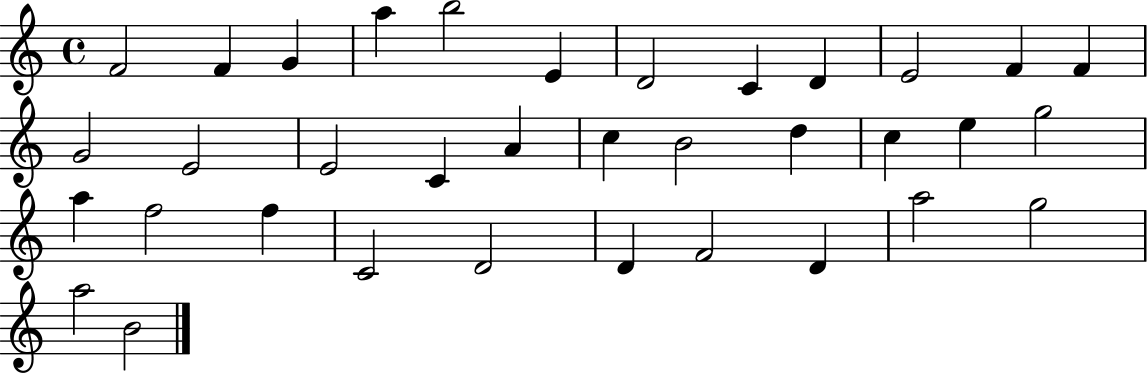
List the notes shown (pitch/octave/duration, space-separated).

F4/h F4/q G4/q A5/q B5/h E4/q D4/h C4/q D4/q E4/h F4/q F4/q G4/h E4/h E4/h C4/q A4/q C5/q B4/h D5/q C5/q E5/q G5/h A5/q F5/h F5/q C4/h D4/h D4/q F4/h D4/q A5/h G5/h A5/h B4/h